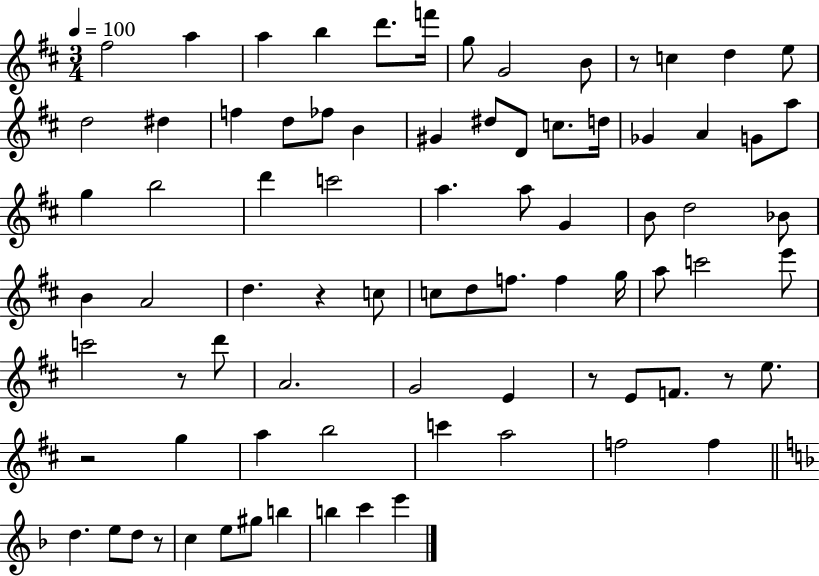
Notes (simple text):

F#5/h A5/q A5/q B5/q D6/e. F6/s G5/e G4/h B4/e R/e C5/q D5/q E5/e D5/h D#5/q F5/q D5/e Fb5/e B4/q G#4/q D#5/e D4/e C5/e. D5/s Gb4/q A4/q G4/e A5/e G5/q B5/h D6/q C6/h A5/q. A5/e G4/q B4/e D5/h Bb4/e B4/q A4/h D5/q. R/q C5/e C5/e D5/e F5/e. F5/q G5/s A5/e C6/h E6/e C6/h R/e D6/e A4/h. G4/h E4/q R/e E4/e F4/e. R/e E5/e. R/h G5/q A5/q B5/h C6/q A5/h F5/h F5/q D5/q. E5/e D5/e R/e C5/q E5/e G#5/e B5/q B5/q C6/q E6/q